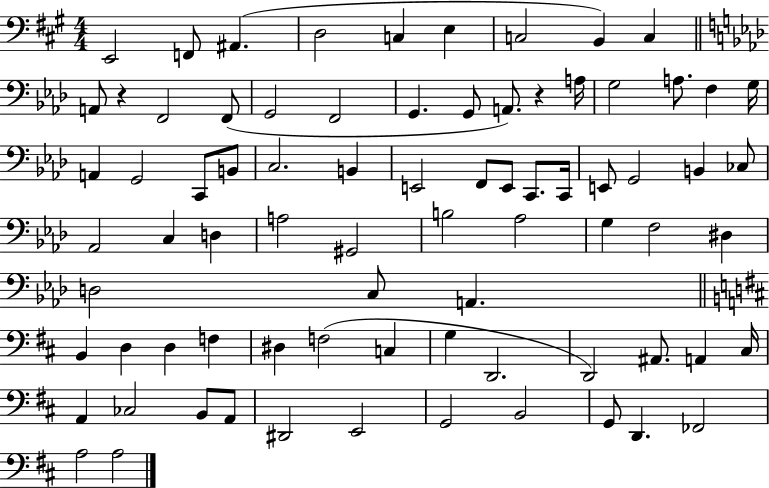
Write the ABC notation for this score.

X:1
T:
M:4/4
L:1/8
K:A clef=bass
E,,4 =F,, (^A,,3 | D,4 =C,2 E,2 | =C,4 B,,2) =C,2 ||
K:Ab clef=bass
=A,, z2 F,,4 (F,, | G,,4 F,,4 | G,,3 G,, =A,,3/2) z2 =A,/2 | G,4 =A,3/2 F,2 G,/2 |
=A,,2 G,,4 C,, =B,, | C,6 =B,,2 | =E,,4 F,, =E,, C,,3/2 C,,/2 | =E,, G,,4 =B,,2 _C, |
A,,4 C,2 =D,2 | =A,4 ^G,,4 | =B,4 A,4 | G,2 F,4 ^D,2 |
=D,4 C, =A,,3 ||
K:Bm clef=bass
B,,2 D,2 D,2 =F,2 | ^D,2 (=F,4 =C,2 | G,2 D,,6 | D,,4) ^A,,3/2 =A,,2 C,/2 |
A,,2 _C,4 B,, A,, | ^D,,4 E,,4 | G,,4 B,,4 | G,, D,,3 _F,,4 |
A,4 A,4 |]